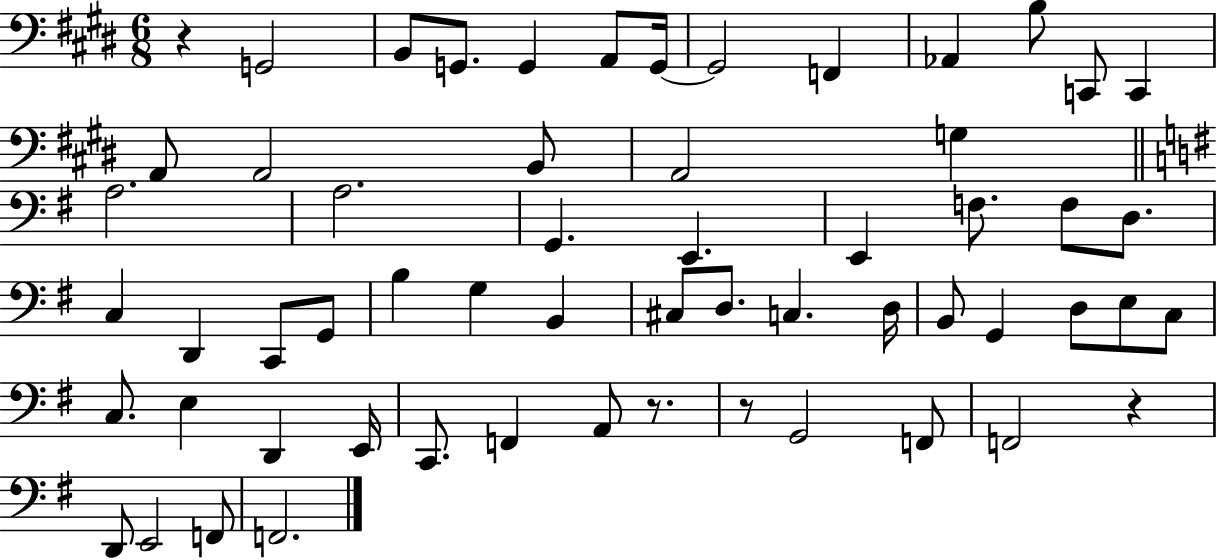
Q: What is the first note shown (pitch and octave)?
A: G2